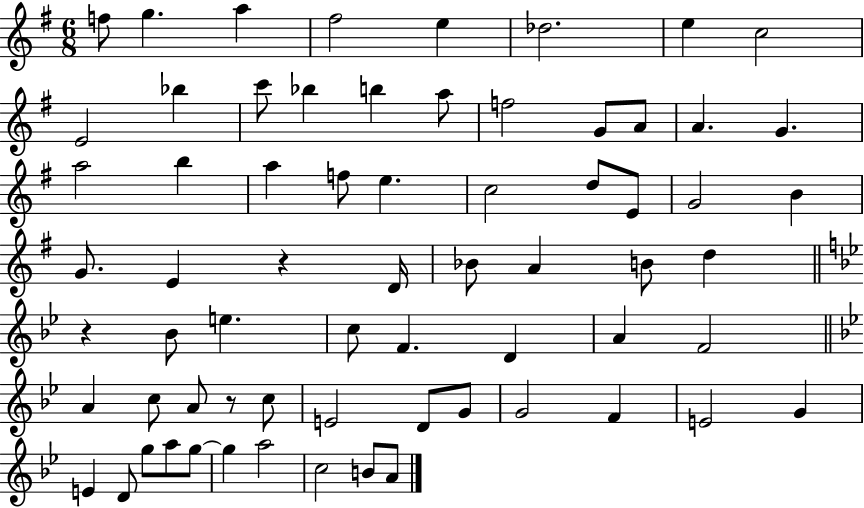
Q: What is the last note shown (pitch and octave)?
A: A4